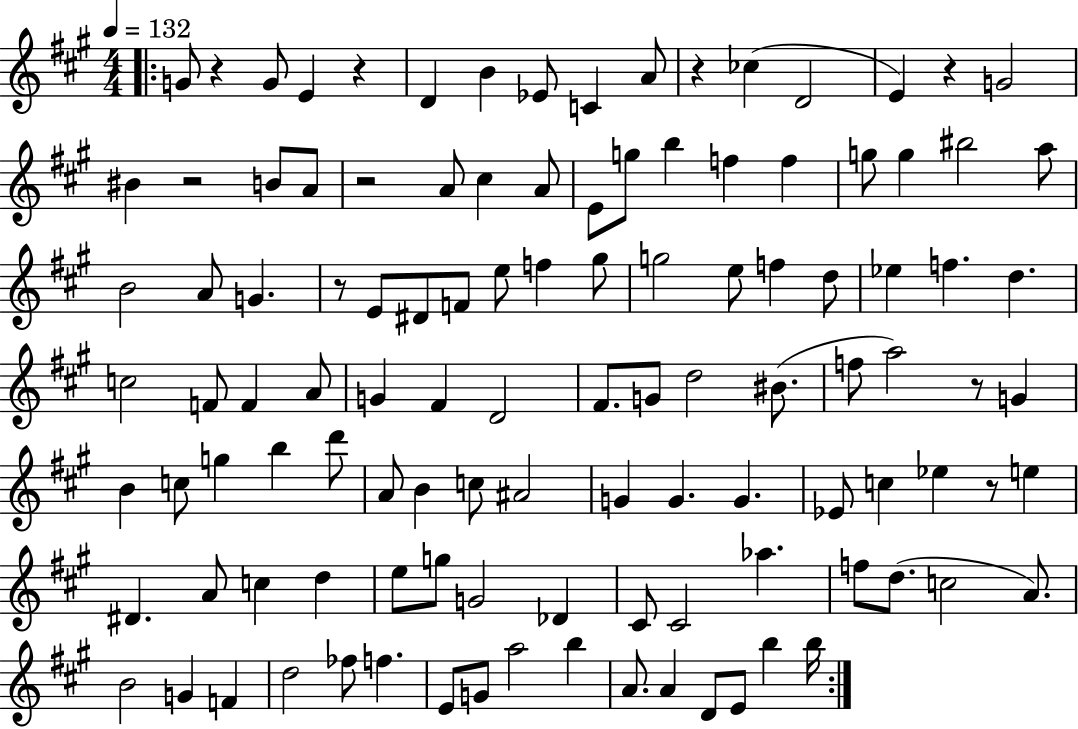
{
  \clef treble
  \numericTimeSignature
  \time 4/4
  \key a \major
  \tempo 4 = 132
  \repeat volta 2 { \bar ".|:" g'8 r4 g'8 e'4 r4 | d'4 b'4 ees'8 c'4 a'8 | r4 ces''4( d'2 | e'4) r4 g'2 | \break bis'4 r2 b'8 a'8 | r2 a'8 cis''4 a'8 | e'8 g''8 b''4 f''4 f''4 | g''8 g''4 bis''2 a''8 | \break b'2 a'8 g'4. | r8 e'8 dis'8 f'8 e''8 f''4 gis''8 | g''2 e''8 f''4 d''8 | ees''4 f''4. d''4. | \break c''2 f'8 f'4 a'8 | g'4 fis'4 d'2 | fis'8. g'8 d''2 bis'8.( | f''8 a''2) r8 g'4 | \break b'4 c''8 g''4 b''4 d'''8 | a'8 b'4 c''8 ais'2 | g'4 g'4. g'4. | ees'8 c''4 ees''4 r8 e''4 | \break dis'4. a'8 c''4 d''4 | e''8 g''8 g'2 des'4 | cis'8 cis'2 aes''4. | f''8 d''8.( c''2 a'8.) | \break b'2 g'4 f'4 | d''2 fes''8 f''4. | e'8 g'8 a''2 b''4 | a'8. a'4 d'8 e'8 b''4 b''16 | \break }
}